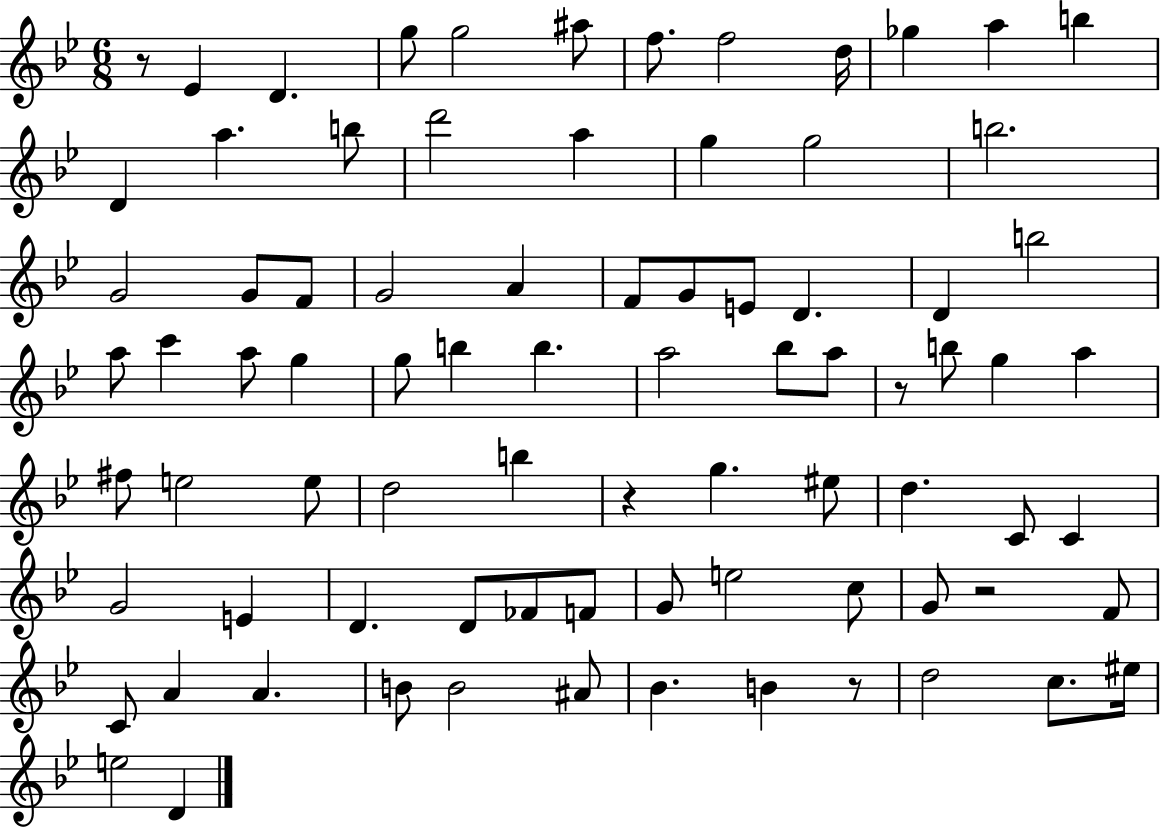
R/e Eb4/q D4/q. G5/e G5/h A#5/e F5/e. F5/h D5/s Gb5/q A5/q B5/q D4/q A5/q. B5/e D6/h A5/q G5/q G5/h B5/h. G4/h G4/e F4/e G4/h A4/q F4/e G4/e E4/e D4/q. D4/q B5/h A5/e C6/q A5/e G5/q G5/e B5/q B5/q. A5/h Bb5/e A5/e R/e B5/e G5/q A5/q F#5/e E5/h E5/e D5/h B5/q R/q G5/q. E#5/e D5/q. C4/e C4/q G4/h E4/q D4/q. D4/e Fb4/e F4/e G4/e E5/h C5/e G4/e R/h F4/e C4/e A4/q A4/q. B4/e B4/h A#4/e Bb4/q. B4/q R/e D5/h C5/e. E#5/s E5/h D4/q